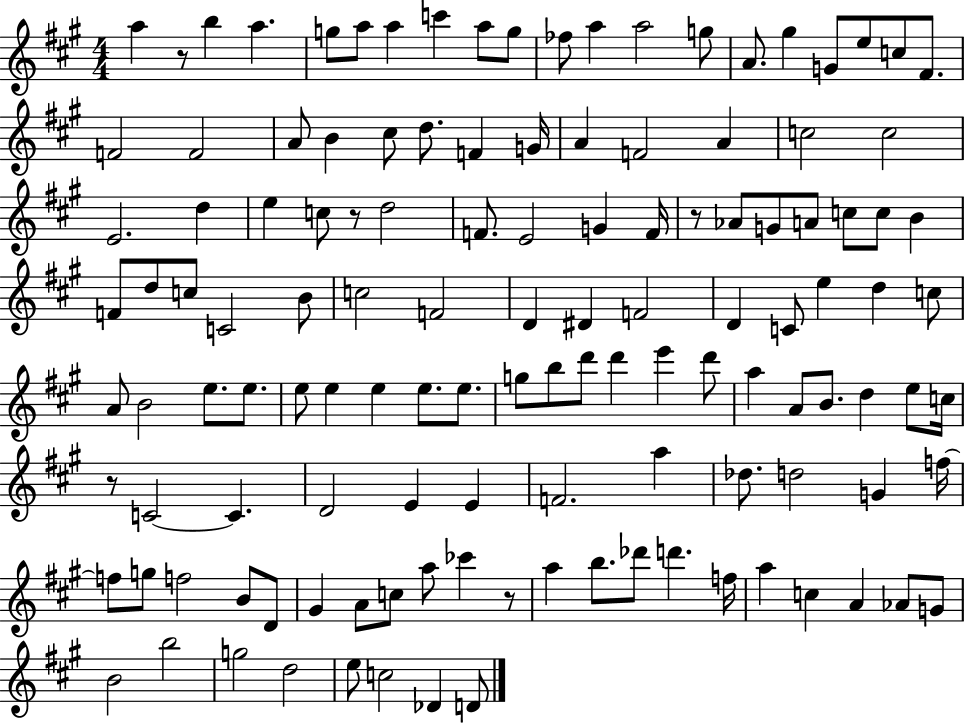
A5/q R/e B5/q A5/q. G5/e A5/e A5/q C6/q A5/e G5/e Fb5/e A5/q A5/h G5/e A4/e. G#5/q G4/e E5/e C5/e F#4/e. F4/h F4/h A4/e B4/q C#5/e D5/e. F4/q G4/s A4/q F4/h A4/q C5/h C5/h E4/h. D5/q E5/q C5/e R/e D5/h F4/e. E4/h G4/q F4/s R/e Ab4/e G4/e A4/e C5/e C5/e B4/q F4/e D5/e C5/e C4/h B4/e C5/h F4/h D4/q D#4/q F4/h D4/q C4/e E5/q D5/q C5/e A4/e B4/h E5/e. E5/e. E5/e E5/q E5/q E5/e. E5/e. G5/e B5/e D6/e D6/q E6/q D6/e A5/q A4/e B4/e. D5/q E5/e C5/s R/e C4/h C4/q. D4/h E4/q E4/q F4/h. A5/q Db5/e. D5/h G4/q F5/s F5/e G5/e F5/h B4/e D4/e G#4/q A4/e C5/e A5/e Cb6/q R/e A5/q B5/e. Db6/e D6/q. F5/s A5/q C5/q A4/q Ab4/e G4/e B4/h B5/h G5/h D5/h E5/e C5/h Db4/q D4/e